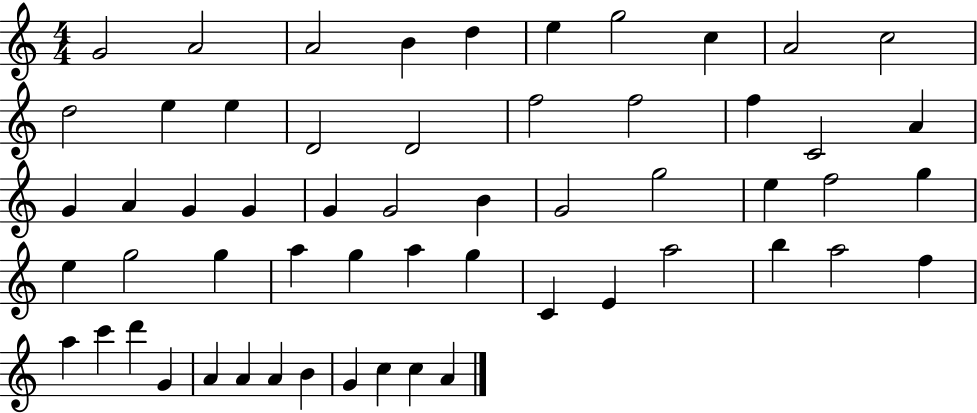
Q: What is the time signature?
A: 4/4